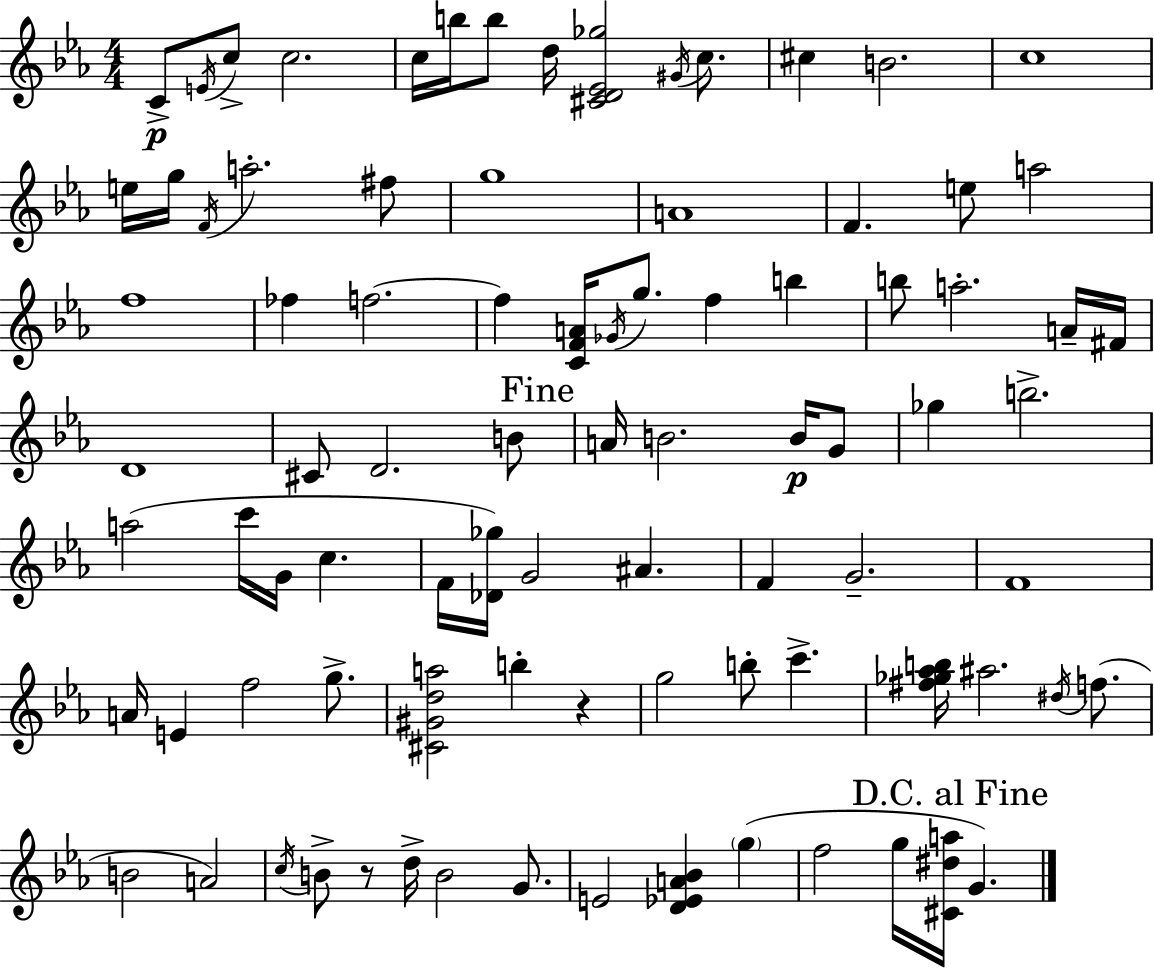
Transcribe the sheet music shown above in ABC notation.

X:1
T:
M:4/4
L:1/8
K:Eb
!p!!accent!C {/=E/2} !accent!c c6 | c/2 =b/2 =b d/2 [^CDE_g]4 {/^G/2} =c3/2 | ^c2 =B6 | c8 |
=e/2 g/2 {/F/2} .=a6 ^f | g8 | =A8 | F3 =e =a4 |
f8 | _f2 =f6- | f2 [CF=A]/2 {/_G/2} =g3/2 f2 =b2 | =b .=a6 !tenuto!=A/2 ^F/2 |
D8 | ^C D6 =B "^Fine"| =A/2 =B6 !p!=B/2 G | _g2 !accent!=b6 |
(=a4 c'/2 G/2 c3 | F/2 [_D_g]/2) =G4 ^A3 | F2 !tenuto!G6 | F8 |
=A/2 =E2 f4 !accent!g3/2 | [^C^Gd=a]4 .=b2 z2 | g4 .=b !accent!c'3 | [^f_ga=b]/2 ^a6 {/^d/2} (=f3/2 |
=B4 =A4) | {/c/2} !accent!=B z !accent!d/2 =B4 G3/2 | =E4 [D_E=AB]2 (g2 | f4 g/2 [^C^d=a]/2 G3) "^D.C. al Fine"|]